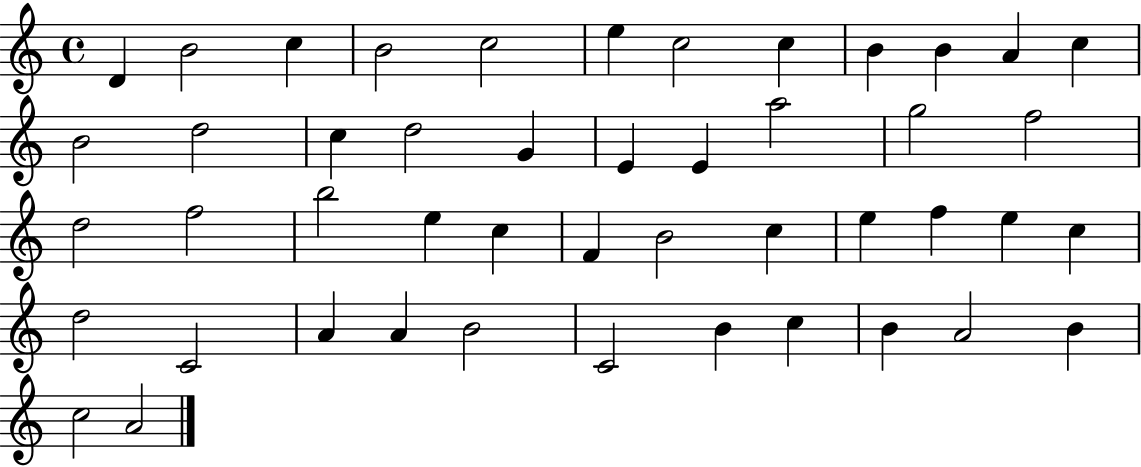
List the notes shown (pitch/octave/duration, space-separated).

D4/q B4/h C5/q B4/h C5/h E5/q C5/h C5/q B4/q B4/q A4/q C5/q B4/h D5/h C5/q D5/h G4/q E4/q E4/q A5/h G5/h F5/h D5/h F5/h B5/h E5/q C5/q F4/q B4/h C5/q E5/q F5/q E5/q C5/q D5/h C4/h A4/q A4/q B4/h C4/h B4/q C5/q B4/q A4/h B4/q C5/h A4/h